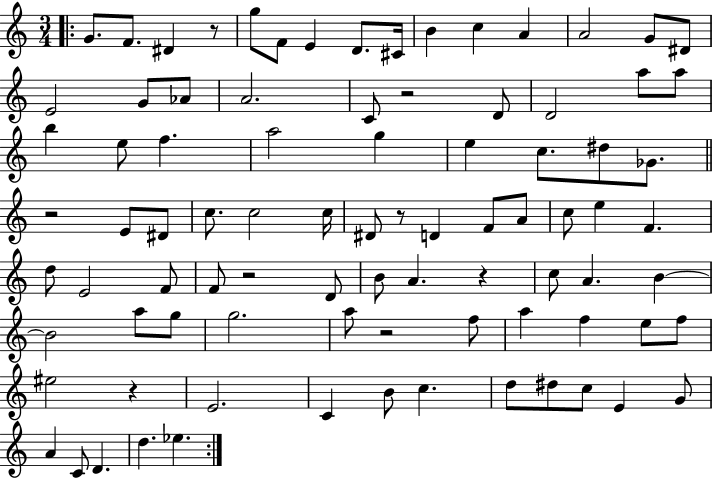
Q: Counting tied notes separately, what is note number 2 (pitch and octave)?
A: F4